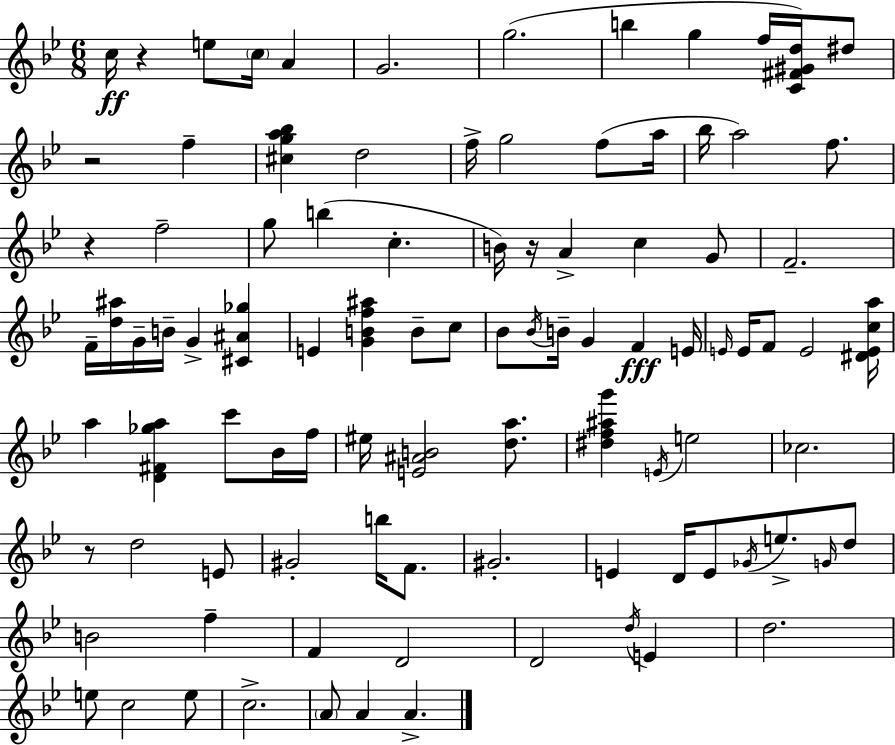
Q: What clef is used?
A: treble